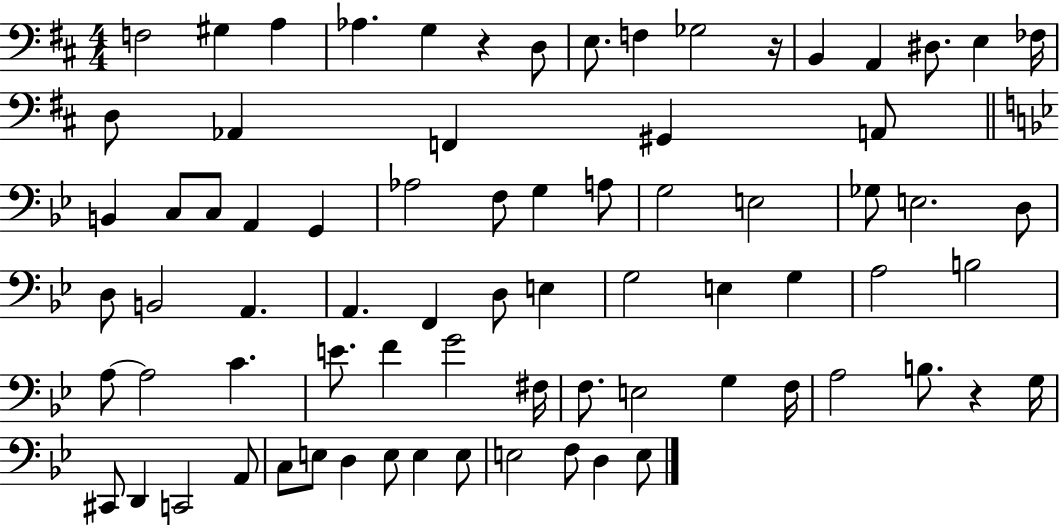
X:1
T:
M:4/4
L:1/8
K:D clef=bass
=F,4 ^G,2 A,2 | _A,3 G,2 z2 D, | E,3/2 =F,2 _G,4 z/2 | B,,2 A,,2 ^D,3/2 E,2 _F,/2 |
D, _A,,2 =F,,2 ^G,,2 =A,, ||
K:Bb clef=bass
=B,,2 C, C, A,,2 G,,2 | _A,4 F, G,2 =A, | G,4 =E,4 | _G, =E,6 D, |
D, =B,,4 A,,3 | A,,3 F,,2 D, =E,2 | G,4 =E,2 G,2 | A,4 =B,4 |
A,- A,4 C3 | =E3/2 F2 G4 ^F,/2 | F,3/2 =E,4 G,2 F,/2 | A,4 =B,3/2 z2 G,/2 |
^C,, D,,2 =C,,4 A,, | C, =E, D,2 =E, =E,2 =E, | =E,4 F, D,2 =E, |]